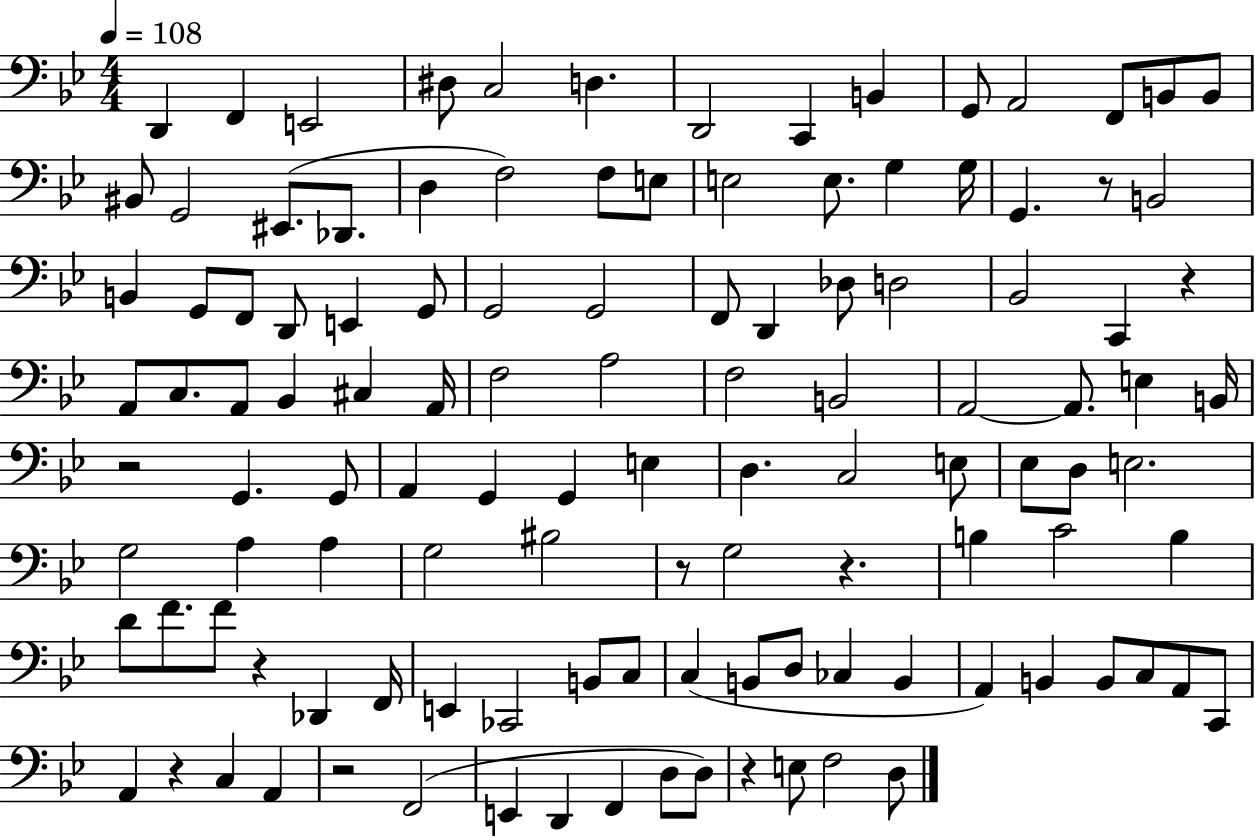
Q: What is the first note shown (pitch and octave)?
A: D2